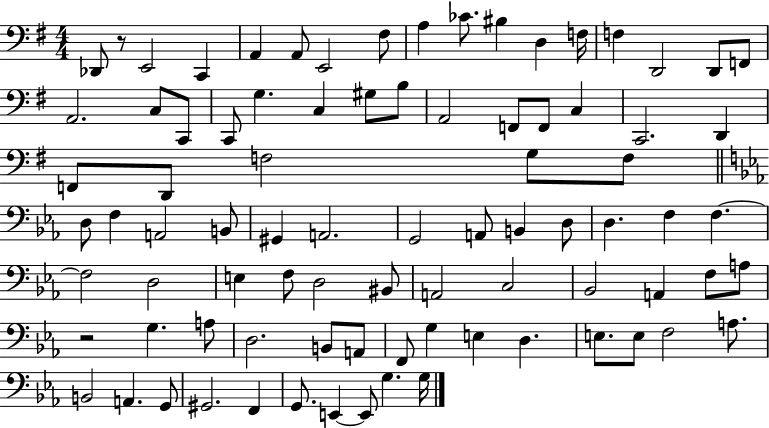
{
  \clef bass
  \numericTimeSignature
  \time 4/4
  \key g \major
  des,8 r8 e,2 c,4 | a,4 a,8 e,2 fis8 | a4 ces'8. bis4 d4 f16 | f4 d,2 d,8 f,8 | \break a,2. c8 c,8 | c,8 g4. c4 gis8 b8 | a,2 f,8 f,8 c4 | c,2. d,4 | \break f,8 d,8 f2 g8 f8 | \bar "||" \break \key c \minor d8 f4 a,2 b,8 | gis,4 a,2. | g,2 a,8 b,4 d8 | d4. f4 f4.~ | \break f2 d2 | e4 f8 d2 bis,8 | a,2 c2 | bes,2 a,4 f8 a8 | \break r2 g4. a8 | d2. b,8 a,8 | f,8 g4 e4 d4. | e8. e8 f2 a8. | \break b,2 a,4. g,8 | gis,2. f,4 | g,8. e,4~ e,8 g4. g16 | \bar "|."
}